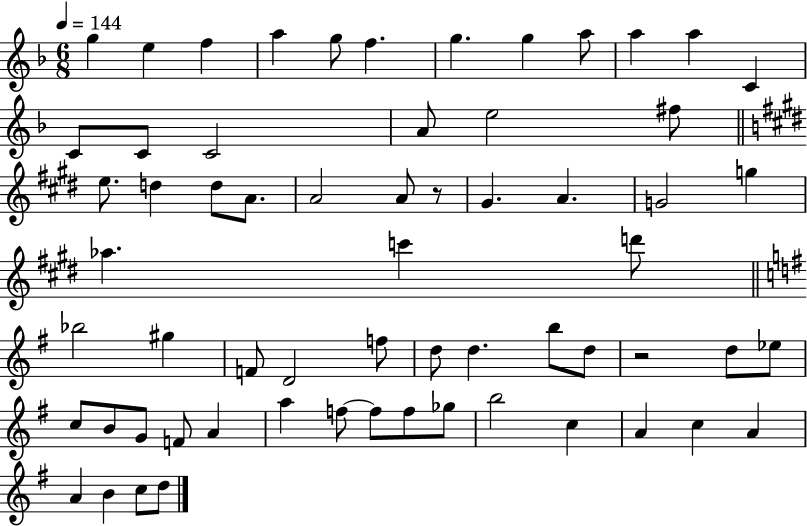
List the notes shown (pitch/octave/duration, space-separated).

G5/q E5/q F5/q A5/q G5/e F5/q. G5/q. G5/q A5/e A5/q A5/q C4/q C4/e C4/e C4/h A4/e E5/h F#5/e E5/e. D5/q D5/e A4/e. A4/h A4/e R/e G#4/q. A4/q. G4/h G5/q Ab5/q. C6/q D6/e Bb5/h G#5/q F4/e D4/h F5/e D5/e D5/q. B5/e D5/e R/h D5/e Eb5/e C5/e B4/e G4/e F4/e A4/q A5/q F5/e F5/e F5/e Gb5/e B5/h C5/q A4/q C5/q A4/q A4/q B4/q C5/e D5/e